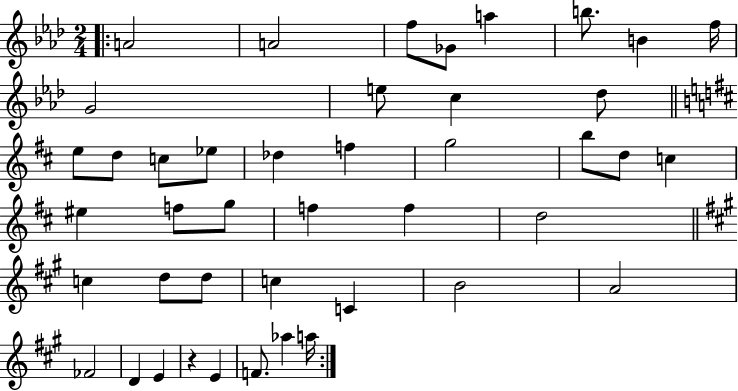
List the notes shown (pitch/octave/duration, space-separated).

A4/h A4/h F5/e Gb4/e A5/q B5/e. B4/q F5/s G4/h E5/e C5/q Db5/e E5/e D5/e C5/e Eb5/e Db5/q F5/q G5/h B5/e D5/e C5/q E#5/q F5/e G5/e F5/q F5/q D5/h C5/q D5/e D5/e C5/q C4/q B4/h A4/h Fb4/h D4/q E4/q R/q E4/q F4/e. Ab5/q A5/s